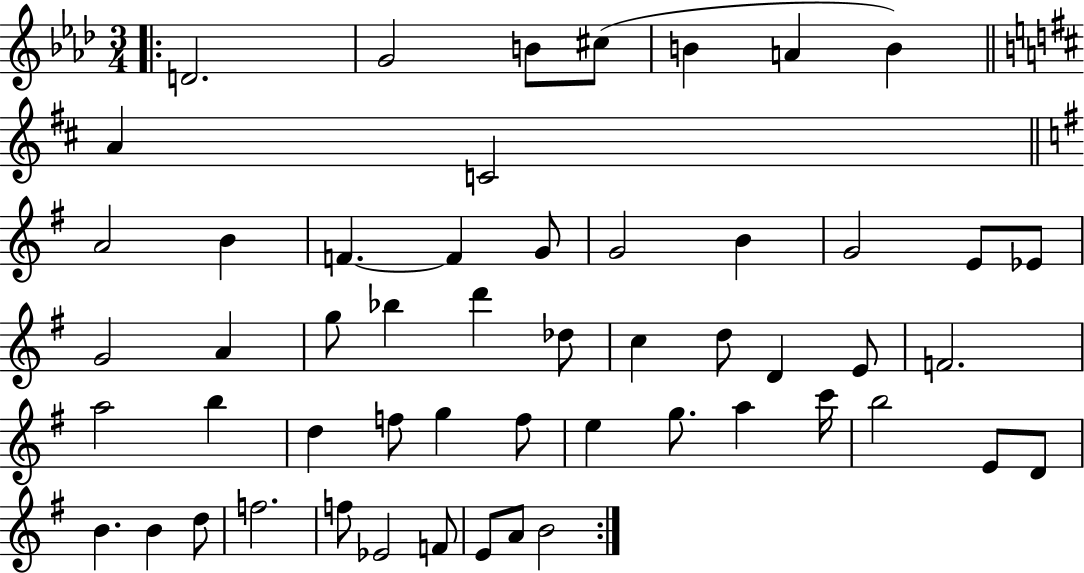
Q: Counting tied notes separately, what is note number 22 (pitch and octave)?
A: G5